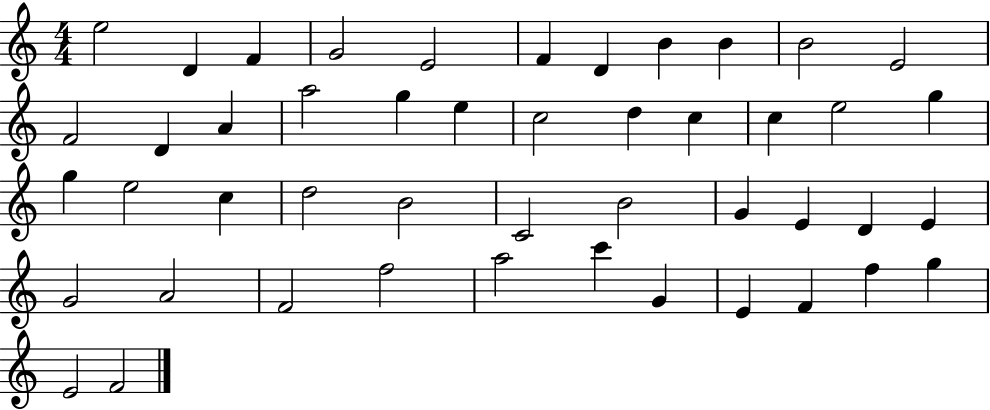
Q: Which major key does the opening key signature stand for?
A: C major